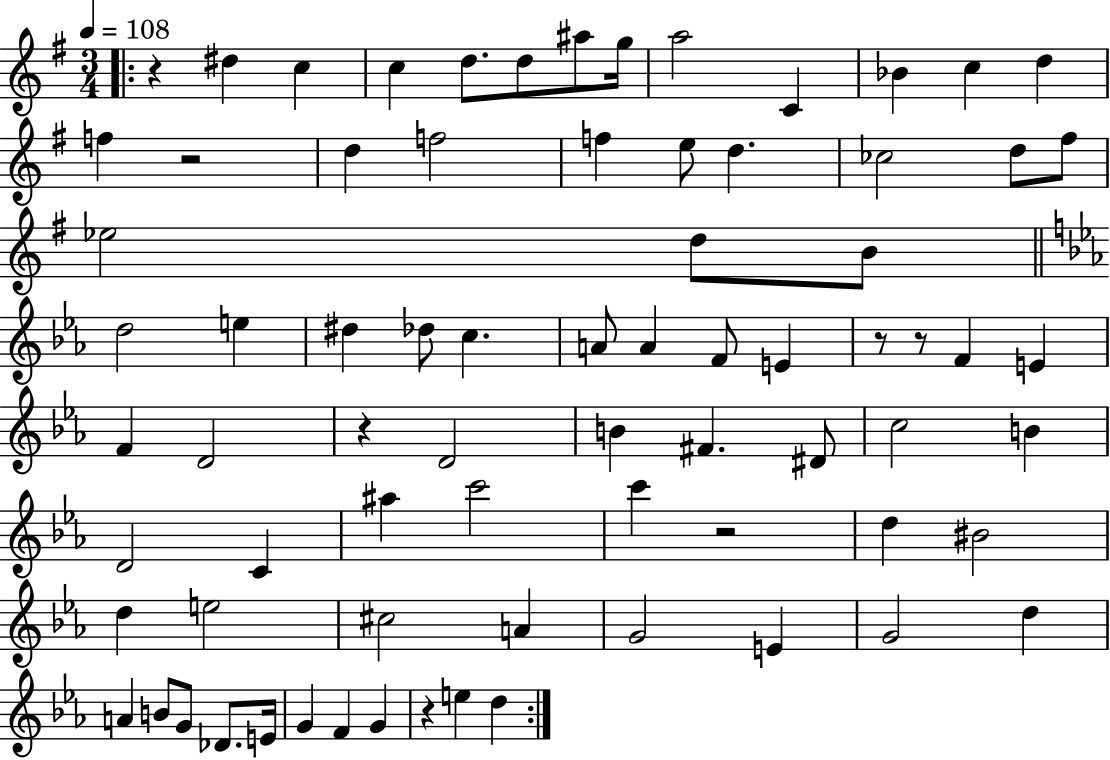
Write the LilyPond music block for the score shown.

{
  \clef treble
  \numericTimeSignature
  \time 3/4
  \key g \major
  \tempo 4 = 108
  \repeat volta 2 { \bar ".|:" r4 dis''4 c''4 | c''4 d''8. d''8 ais''8 g''16 | a''2 c'4 | bes'4 c''4 d''4 | \break f''4 r2 | d''4 f''2 | f''4 e''8 d''4. | ces''2 d''8 fis''8 | \break ees''2 d''8 b'8 | \bar "||" \break \key ees \major d''2 e''4 | dis''4 des''8 c''4. | a'8 a'4 f'8 e'4 | r8 r8 f'4 e'4 | \break f'4 d'2 | r4 d'2 | b'4 fis'4. dis'8 | c''2 b'4 | \break d'2 c'4 | ais''4 c'''2 | c'''4 r2 | d''4 bis'2 | \break d''4 e''2 | cis''2 a'4 | g'2 e'4 | g'2 d''4 | \break a'4 b'8 g'8 des'8. e'16 | g'4 f'4 g'4 | r4 e''4 d''4 | }
}